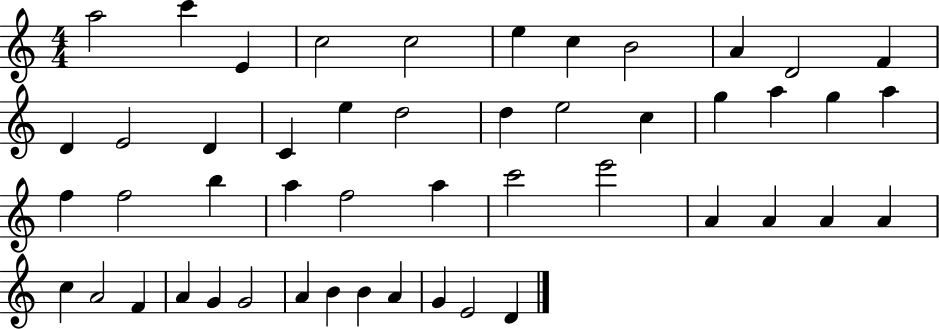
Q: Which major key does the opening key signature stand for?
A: C major